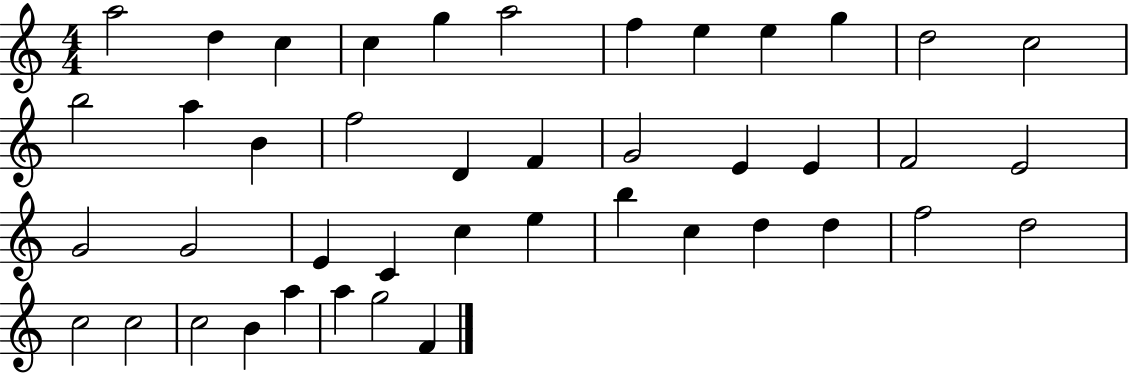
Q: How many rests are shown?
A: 0